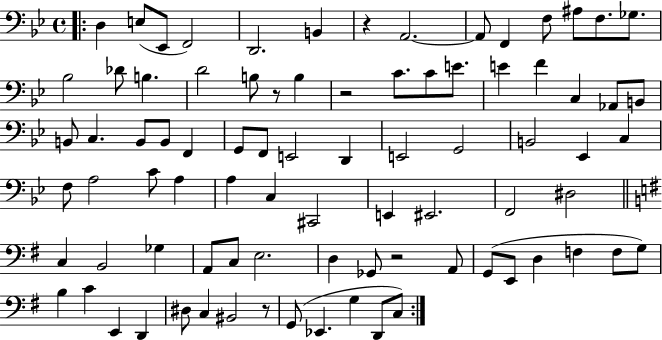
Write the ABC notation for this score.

X:1
T:
M:C
L:1/8
K:Bb clef=bass
|: D,2 (=E, _E,, F,,4) | D,,6 =B,,2 | z2 A,,6- | A,, F,,2 F, ^A, F,3/2 _G,3/2 |
B,4 _D =B,3 | D4 =B, z =B,2 | z4 C3/2 C =E3/2 | =E2 F2 C,2 _A,, =B,, |
=B,, C,3 =B,, =B,, F,,2 | G,, F,, =E,,4 D,,2 | =E,,4 G,,4 | =B,,4 E,,2 C,2 |
F, A,4 C A,2 | A,2 C,2 ^C,,4 | =E,,2 ^E,,6 | F,,4 ^D,4 ||
K:Em clef=bass
C,2 B,,4 _G,2 | A,, C, E,6 | D,2 _G,, z4 A,, | (G,, E,, D,2 =F,2 =F, G,) |
B,2 C2 E,,2 D,,2 | ^D, C,2 ^B,,4 z | (G,, _E,,3 G,2 D,, C,) :|